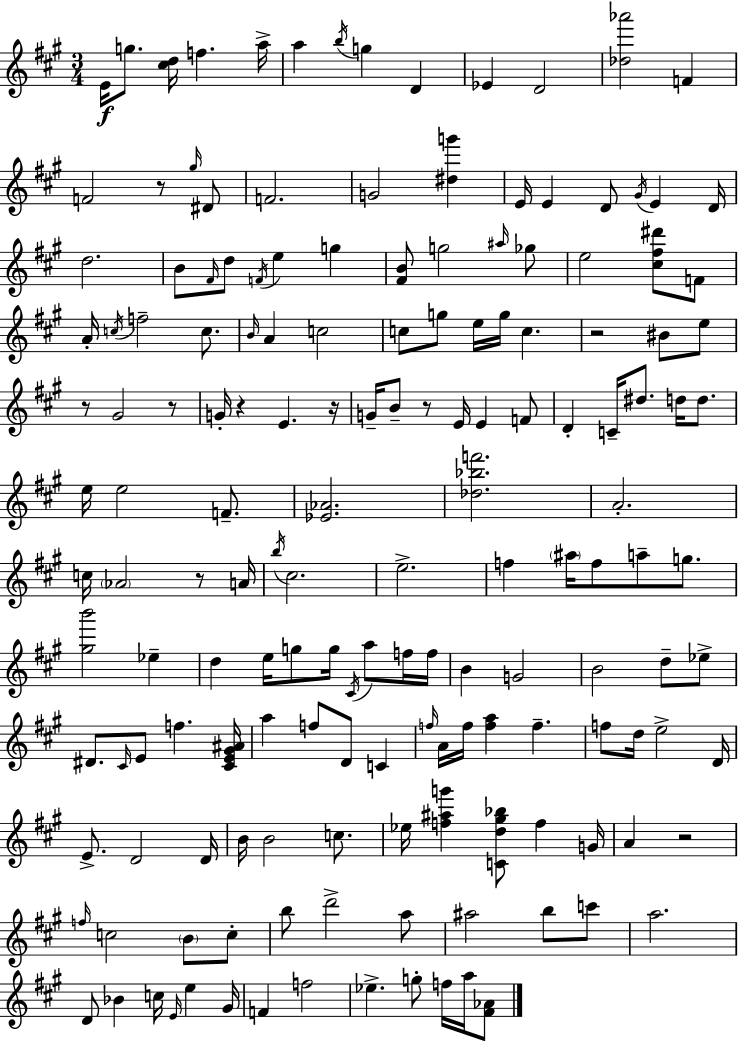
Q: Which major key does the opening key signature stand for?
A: A major